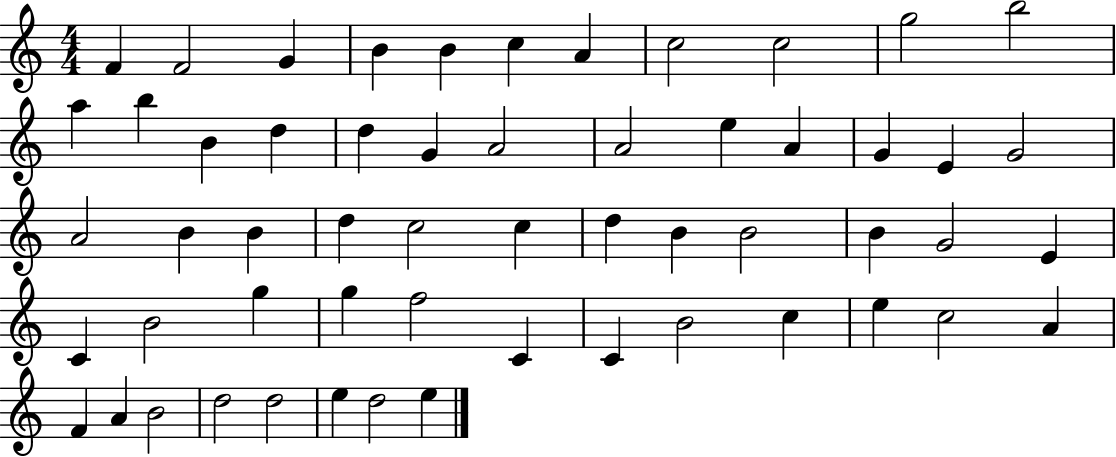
F4/q F4/h G4/q B4/q B4/q C5/q A4/q C5/h C5/h G5/h B5/h A5/q B5/q B4/q D5/q D5/q G4/q A4/h A4/h E5/q A4/q G4/q E4/q G4/h A4/h B4/q B4/q D5/q C5/h C5/q D5/q B4/q B4/h B4/q G4/h E4/q C4/q B4/h G5/q G5/q F5/h C4/q C4/q B4/h C5/q E5/q C5/h A4/q F4/q A4/q B4/h D5/h D5/h E5/q D5/h E5/q